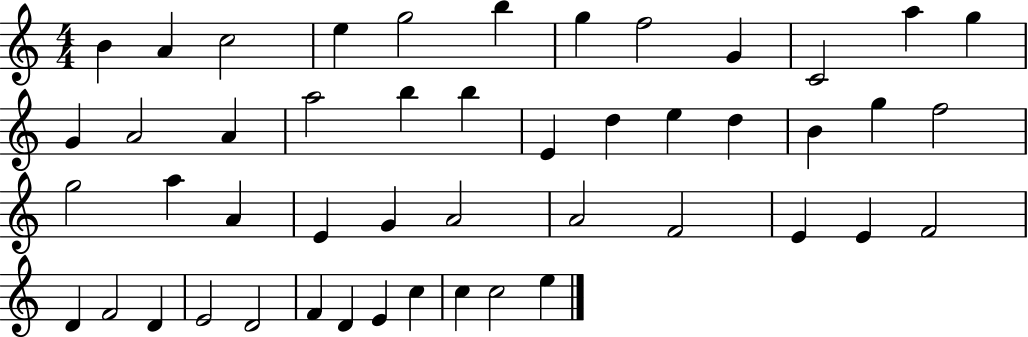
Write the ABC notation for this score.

X:1
T:
M:4/4
L:1/8
K:C
B2 A2 c4 | e2 g4 b2 | g2 f4 G2 | C4 a2 g2 |
G2 A4 A2 | a4 b2 b2 | E2 d2 e2 d2 | B2 g2 f4 |
g4 a2 A2 | E2 G2 A4 | A4 F4 | E2 E2 F4 |
D2 F4 D2 | E4 D4 | F2 D2 E2 c2 | c2 c4 e2 |]